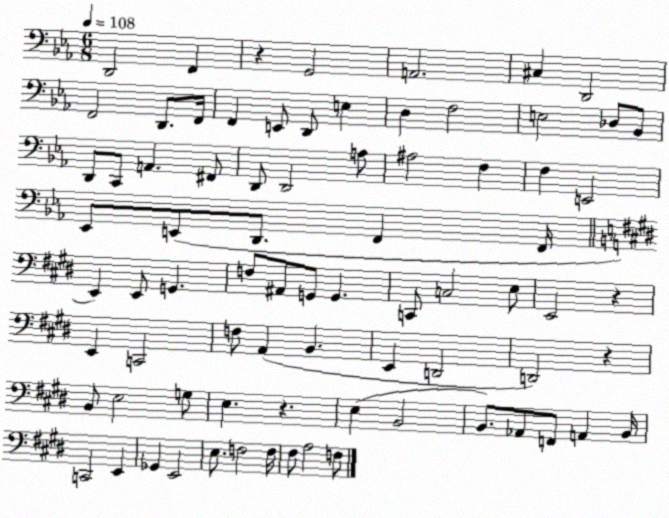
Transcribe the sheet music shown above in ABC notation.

X:1
T:
M:6/8
L:1/8
Q:1/4=108
K:Eb clef=bass
D,,4 F,,2 | z2 G,,4 | =A,,6 | ^C,2 D,,4 |
F,,4 D,,3/2 F,,/2 | F,,2 =E,, D,, =E,2 | D,2 F,4 | =E,4 _D, B,, |
D,, C,, =A,,3 ^F,, | D,, D,,4 =A, | ^A,4 F,2 | F,2 =E,,4 |
E,, (=E,, D,,3/2 F,,2 F,,/2 ||
K:E clef=bass
E,,2) E,, =G,,3 | =F, ^A,, =G,, =G,,3 | =C,, =C,4 E, | E,,4 z2 |
E,,2 =C,,4 | =F, (A,,2 B,,3 | E,,2 =D,,4 | =D,,4) z2 |
B,, E,4 =G, | E,3 z3 | (E,2 B,,4 | B,,3/2) _A,, =F,, =A,,2 B,,/2 |
=C,,4 E,,2 | _G,,2 E,,4 | E,3/2 =F,4 =F,/2 | F, A,4 =F, |]